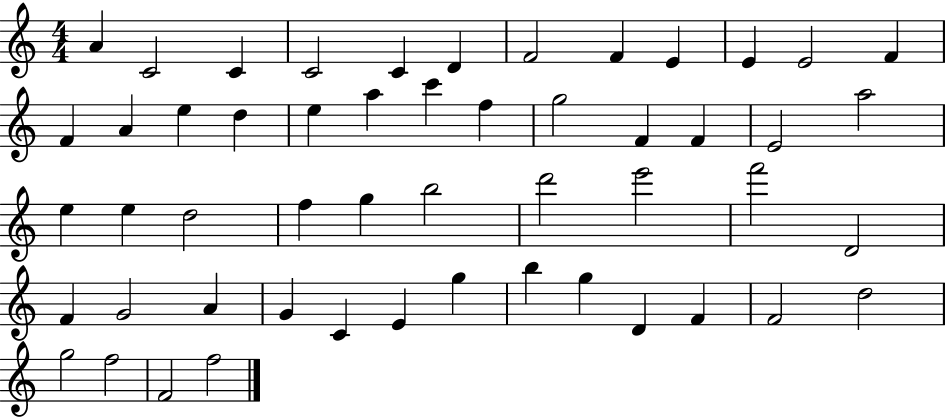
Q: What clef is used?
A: treble